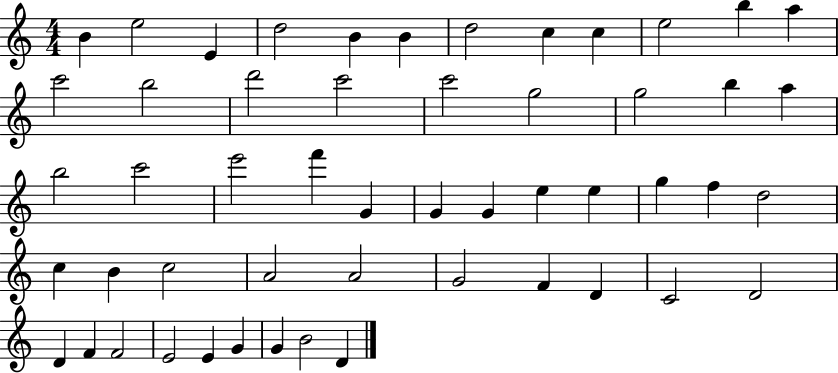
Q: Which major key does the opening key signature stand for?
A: C major